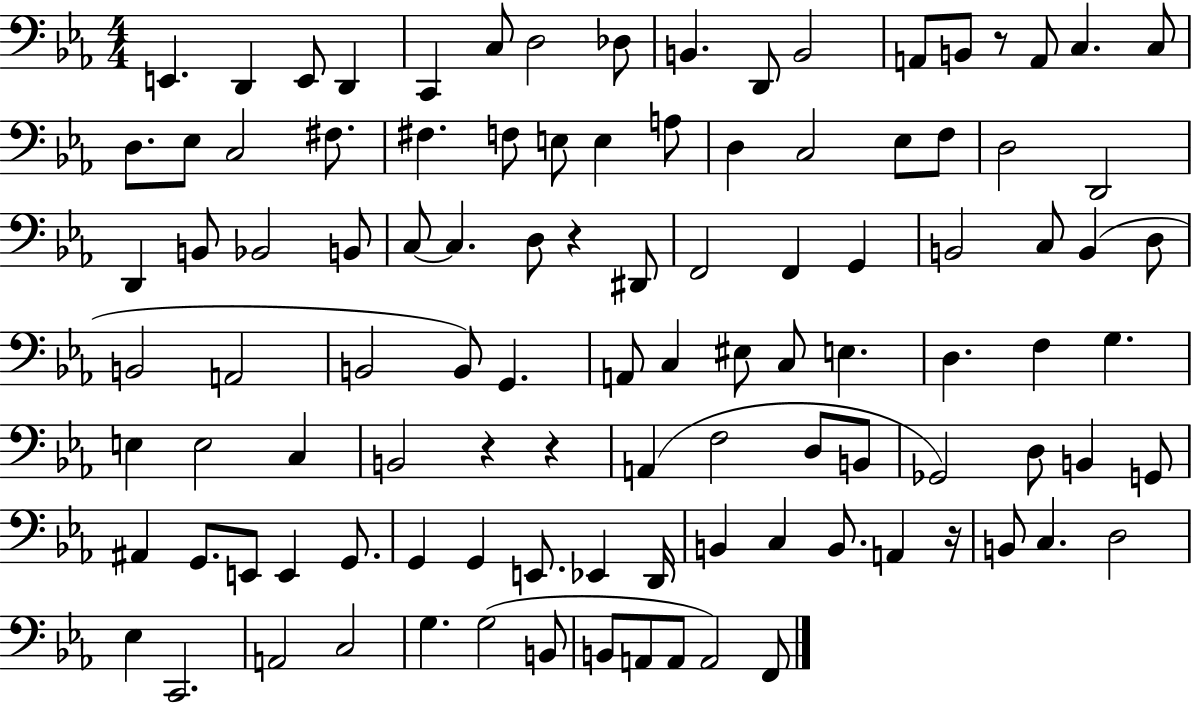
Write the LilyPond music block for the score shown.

{
  \clef bass
  \numericTimeSignature
  \time 4/4
  \key ees \major
  e,4. d,4 e,8 d,4 | c,4 c8 d2 des8 | b,4. d,8 b,2 | a,8 b,8 r8 a,8 c4. c8 | \break d8. ees8 c2 fis8. | fis4. f8 e8 e4 a8 | d4 c2 ees8 f8 | d2 d,2 | \break d,4 b,8 bes,2 b,8 | c8~ c4. d8 r4 dis,8 | f,2 f,4 g,4 | b,2 c8 b,4( d8 | \break b,2 a,2 | b,2 b,8) g,4. | a,8 c4 eis8 c8 e4. | d4. f4 g4. | \break e4 e2 c4 | b,2 r4 r4 | a,4( f2 d8 b,8 | ges,2) d8 b,4 g,8 | \break ais,4 g,8. e,8 e,4 g,8. | g,4 g,4 e,8. ees,4 d,16 | b,4 c4 b,8. a,4 r16 | b,8 c4. d2 | \break ees4 c,2. | a,2 c2 | g4. g2( b,8 | b,8 a,8 a,8 a,2) f,8 | \break \bar "|."
}